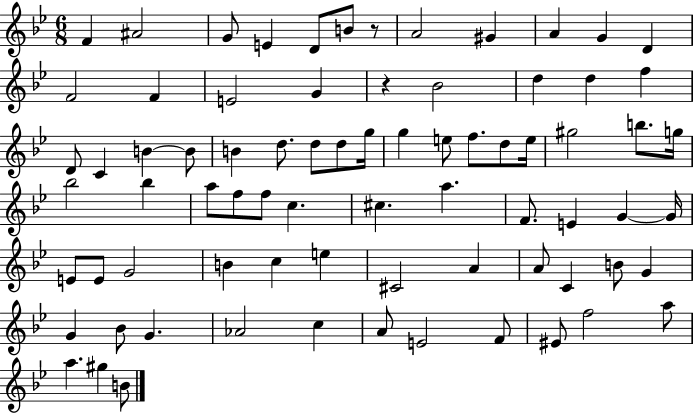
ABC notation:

X:1
T:
M:6/8
L:1/8
K:Bb
F2 ^A4 | G =E2 D =B z | A4 ^G2 | A2 G2 D2 |
F4 F2 | =E4 G2 | z2 B4 | d2 d2 f2 |
D C2 =B2- =B | =B2 d3/2 d d g/2 | g2 =e f3/2 d =e/2 | ^g4 =b3/2 =g/2 |
b4 b2 | a f f c3 | ^c3 a3 | F3/2 =E2 G2- G/2 |
=E =E G4 | =B2 c2 =e2 | ^C4 A2 | A C2 =B G2 |
G2 B G3 | _A4 c2 | A =E4 F | ^E f4 a |
a3 ^g2 =B |]